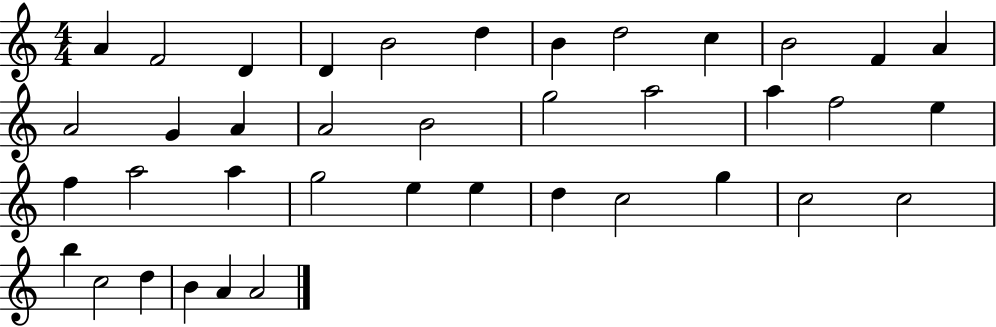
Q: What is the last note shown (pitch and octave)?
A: A4